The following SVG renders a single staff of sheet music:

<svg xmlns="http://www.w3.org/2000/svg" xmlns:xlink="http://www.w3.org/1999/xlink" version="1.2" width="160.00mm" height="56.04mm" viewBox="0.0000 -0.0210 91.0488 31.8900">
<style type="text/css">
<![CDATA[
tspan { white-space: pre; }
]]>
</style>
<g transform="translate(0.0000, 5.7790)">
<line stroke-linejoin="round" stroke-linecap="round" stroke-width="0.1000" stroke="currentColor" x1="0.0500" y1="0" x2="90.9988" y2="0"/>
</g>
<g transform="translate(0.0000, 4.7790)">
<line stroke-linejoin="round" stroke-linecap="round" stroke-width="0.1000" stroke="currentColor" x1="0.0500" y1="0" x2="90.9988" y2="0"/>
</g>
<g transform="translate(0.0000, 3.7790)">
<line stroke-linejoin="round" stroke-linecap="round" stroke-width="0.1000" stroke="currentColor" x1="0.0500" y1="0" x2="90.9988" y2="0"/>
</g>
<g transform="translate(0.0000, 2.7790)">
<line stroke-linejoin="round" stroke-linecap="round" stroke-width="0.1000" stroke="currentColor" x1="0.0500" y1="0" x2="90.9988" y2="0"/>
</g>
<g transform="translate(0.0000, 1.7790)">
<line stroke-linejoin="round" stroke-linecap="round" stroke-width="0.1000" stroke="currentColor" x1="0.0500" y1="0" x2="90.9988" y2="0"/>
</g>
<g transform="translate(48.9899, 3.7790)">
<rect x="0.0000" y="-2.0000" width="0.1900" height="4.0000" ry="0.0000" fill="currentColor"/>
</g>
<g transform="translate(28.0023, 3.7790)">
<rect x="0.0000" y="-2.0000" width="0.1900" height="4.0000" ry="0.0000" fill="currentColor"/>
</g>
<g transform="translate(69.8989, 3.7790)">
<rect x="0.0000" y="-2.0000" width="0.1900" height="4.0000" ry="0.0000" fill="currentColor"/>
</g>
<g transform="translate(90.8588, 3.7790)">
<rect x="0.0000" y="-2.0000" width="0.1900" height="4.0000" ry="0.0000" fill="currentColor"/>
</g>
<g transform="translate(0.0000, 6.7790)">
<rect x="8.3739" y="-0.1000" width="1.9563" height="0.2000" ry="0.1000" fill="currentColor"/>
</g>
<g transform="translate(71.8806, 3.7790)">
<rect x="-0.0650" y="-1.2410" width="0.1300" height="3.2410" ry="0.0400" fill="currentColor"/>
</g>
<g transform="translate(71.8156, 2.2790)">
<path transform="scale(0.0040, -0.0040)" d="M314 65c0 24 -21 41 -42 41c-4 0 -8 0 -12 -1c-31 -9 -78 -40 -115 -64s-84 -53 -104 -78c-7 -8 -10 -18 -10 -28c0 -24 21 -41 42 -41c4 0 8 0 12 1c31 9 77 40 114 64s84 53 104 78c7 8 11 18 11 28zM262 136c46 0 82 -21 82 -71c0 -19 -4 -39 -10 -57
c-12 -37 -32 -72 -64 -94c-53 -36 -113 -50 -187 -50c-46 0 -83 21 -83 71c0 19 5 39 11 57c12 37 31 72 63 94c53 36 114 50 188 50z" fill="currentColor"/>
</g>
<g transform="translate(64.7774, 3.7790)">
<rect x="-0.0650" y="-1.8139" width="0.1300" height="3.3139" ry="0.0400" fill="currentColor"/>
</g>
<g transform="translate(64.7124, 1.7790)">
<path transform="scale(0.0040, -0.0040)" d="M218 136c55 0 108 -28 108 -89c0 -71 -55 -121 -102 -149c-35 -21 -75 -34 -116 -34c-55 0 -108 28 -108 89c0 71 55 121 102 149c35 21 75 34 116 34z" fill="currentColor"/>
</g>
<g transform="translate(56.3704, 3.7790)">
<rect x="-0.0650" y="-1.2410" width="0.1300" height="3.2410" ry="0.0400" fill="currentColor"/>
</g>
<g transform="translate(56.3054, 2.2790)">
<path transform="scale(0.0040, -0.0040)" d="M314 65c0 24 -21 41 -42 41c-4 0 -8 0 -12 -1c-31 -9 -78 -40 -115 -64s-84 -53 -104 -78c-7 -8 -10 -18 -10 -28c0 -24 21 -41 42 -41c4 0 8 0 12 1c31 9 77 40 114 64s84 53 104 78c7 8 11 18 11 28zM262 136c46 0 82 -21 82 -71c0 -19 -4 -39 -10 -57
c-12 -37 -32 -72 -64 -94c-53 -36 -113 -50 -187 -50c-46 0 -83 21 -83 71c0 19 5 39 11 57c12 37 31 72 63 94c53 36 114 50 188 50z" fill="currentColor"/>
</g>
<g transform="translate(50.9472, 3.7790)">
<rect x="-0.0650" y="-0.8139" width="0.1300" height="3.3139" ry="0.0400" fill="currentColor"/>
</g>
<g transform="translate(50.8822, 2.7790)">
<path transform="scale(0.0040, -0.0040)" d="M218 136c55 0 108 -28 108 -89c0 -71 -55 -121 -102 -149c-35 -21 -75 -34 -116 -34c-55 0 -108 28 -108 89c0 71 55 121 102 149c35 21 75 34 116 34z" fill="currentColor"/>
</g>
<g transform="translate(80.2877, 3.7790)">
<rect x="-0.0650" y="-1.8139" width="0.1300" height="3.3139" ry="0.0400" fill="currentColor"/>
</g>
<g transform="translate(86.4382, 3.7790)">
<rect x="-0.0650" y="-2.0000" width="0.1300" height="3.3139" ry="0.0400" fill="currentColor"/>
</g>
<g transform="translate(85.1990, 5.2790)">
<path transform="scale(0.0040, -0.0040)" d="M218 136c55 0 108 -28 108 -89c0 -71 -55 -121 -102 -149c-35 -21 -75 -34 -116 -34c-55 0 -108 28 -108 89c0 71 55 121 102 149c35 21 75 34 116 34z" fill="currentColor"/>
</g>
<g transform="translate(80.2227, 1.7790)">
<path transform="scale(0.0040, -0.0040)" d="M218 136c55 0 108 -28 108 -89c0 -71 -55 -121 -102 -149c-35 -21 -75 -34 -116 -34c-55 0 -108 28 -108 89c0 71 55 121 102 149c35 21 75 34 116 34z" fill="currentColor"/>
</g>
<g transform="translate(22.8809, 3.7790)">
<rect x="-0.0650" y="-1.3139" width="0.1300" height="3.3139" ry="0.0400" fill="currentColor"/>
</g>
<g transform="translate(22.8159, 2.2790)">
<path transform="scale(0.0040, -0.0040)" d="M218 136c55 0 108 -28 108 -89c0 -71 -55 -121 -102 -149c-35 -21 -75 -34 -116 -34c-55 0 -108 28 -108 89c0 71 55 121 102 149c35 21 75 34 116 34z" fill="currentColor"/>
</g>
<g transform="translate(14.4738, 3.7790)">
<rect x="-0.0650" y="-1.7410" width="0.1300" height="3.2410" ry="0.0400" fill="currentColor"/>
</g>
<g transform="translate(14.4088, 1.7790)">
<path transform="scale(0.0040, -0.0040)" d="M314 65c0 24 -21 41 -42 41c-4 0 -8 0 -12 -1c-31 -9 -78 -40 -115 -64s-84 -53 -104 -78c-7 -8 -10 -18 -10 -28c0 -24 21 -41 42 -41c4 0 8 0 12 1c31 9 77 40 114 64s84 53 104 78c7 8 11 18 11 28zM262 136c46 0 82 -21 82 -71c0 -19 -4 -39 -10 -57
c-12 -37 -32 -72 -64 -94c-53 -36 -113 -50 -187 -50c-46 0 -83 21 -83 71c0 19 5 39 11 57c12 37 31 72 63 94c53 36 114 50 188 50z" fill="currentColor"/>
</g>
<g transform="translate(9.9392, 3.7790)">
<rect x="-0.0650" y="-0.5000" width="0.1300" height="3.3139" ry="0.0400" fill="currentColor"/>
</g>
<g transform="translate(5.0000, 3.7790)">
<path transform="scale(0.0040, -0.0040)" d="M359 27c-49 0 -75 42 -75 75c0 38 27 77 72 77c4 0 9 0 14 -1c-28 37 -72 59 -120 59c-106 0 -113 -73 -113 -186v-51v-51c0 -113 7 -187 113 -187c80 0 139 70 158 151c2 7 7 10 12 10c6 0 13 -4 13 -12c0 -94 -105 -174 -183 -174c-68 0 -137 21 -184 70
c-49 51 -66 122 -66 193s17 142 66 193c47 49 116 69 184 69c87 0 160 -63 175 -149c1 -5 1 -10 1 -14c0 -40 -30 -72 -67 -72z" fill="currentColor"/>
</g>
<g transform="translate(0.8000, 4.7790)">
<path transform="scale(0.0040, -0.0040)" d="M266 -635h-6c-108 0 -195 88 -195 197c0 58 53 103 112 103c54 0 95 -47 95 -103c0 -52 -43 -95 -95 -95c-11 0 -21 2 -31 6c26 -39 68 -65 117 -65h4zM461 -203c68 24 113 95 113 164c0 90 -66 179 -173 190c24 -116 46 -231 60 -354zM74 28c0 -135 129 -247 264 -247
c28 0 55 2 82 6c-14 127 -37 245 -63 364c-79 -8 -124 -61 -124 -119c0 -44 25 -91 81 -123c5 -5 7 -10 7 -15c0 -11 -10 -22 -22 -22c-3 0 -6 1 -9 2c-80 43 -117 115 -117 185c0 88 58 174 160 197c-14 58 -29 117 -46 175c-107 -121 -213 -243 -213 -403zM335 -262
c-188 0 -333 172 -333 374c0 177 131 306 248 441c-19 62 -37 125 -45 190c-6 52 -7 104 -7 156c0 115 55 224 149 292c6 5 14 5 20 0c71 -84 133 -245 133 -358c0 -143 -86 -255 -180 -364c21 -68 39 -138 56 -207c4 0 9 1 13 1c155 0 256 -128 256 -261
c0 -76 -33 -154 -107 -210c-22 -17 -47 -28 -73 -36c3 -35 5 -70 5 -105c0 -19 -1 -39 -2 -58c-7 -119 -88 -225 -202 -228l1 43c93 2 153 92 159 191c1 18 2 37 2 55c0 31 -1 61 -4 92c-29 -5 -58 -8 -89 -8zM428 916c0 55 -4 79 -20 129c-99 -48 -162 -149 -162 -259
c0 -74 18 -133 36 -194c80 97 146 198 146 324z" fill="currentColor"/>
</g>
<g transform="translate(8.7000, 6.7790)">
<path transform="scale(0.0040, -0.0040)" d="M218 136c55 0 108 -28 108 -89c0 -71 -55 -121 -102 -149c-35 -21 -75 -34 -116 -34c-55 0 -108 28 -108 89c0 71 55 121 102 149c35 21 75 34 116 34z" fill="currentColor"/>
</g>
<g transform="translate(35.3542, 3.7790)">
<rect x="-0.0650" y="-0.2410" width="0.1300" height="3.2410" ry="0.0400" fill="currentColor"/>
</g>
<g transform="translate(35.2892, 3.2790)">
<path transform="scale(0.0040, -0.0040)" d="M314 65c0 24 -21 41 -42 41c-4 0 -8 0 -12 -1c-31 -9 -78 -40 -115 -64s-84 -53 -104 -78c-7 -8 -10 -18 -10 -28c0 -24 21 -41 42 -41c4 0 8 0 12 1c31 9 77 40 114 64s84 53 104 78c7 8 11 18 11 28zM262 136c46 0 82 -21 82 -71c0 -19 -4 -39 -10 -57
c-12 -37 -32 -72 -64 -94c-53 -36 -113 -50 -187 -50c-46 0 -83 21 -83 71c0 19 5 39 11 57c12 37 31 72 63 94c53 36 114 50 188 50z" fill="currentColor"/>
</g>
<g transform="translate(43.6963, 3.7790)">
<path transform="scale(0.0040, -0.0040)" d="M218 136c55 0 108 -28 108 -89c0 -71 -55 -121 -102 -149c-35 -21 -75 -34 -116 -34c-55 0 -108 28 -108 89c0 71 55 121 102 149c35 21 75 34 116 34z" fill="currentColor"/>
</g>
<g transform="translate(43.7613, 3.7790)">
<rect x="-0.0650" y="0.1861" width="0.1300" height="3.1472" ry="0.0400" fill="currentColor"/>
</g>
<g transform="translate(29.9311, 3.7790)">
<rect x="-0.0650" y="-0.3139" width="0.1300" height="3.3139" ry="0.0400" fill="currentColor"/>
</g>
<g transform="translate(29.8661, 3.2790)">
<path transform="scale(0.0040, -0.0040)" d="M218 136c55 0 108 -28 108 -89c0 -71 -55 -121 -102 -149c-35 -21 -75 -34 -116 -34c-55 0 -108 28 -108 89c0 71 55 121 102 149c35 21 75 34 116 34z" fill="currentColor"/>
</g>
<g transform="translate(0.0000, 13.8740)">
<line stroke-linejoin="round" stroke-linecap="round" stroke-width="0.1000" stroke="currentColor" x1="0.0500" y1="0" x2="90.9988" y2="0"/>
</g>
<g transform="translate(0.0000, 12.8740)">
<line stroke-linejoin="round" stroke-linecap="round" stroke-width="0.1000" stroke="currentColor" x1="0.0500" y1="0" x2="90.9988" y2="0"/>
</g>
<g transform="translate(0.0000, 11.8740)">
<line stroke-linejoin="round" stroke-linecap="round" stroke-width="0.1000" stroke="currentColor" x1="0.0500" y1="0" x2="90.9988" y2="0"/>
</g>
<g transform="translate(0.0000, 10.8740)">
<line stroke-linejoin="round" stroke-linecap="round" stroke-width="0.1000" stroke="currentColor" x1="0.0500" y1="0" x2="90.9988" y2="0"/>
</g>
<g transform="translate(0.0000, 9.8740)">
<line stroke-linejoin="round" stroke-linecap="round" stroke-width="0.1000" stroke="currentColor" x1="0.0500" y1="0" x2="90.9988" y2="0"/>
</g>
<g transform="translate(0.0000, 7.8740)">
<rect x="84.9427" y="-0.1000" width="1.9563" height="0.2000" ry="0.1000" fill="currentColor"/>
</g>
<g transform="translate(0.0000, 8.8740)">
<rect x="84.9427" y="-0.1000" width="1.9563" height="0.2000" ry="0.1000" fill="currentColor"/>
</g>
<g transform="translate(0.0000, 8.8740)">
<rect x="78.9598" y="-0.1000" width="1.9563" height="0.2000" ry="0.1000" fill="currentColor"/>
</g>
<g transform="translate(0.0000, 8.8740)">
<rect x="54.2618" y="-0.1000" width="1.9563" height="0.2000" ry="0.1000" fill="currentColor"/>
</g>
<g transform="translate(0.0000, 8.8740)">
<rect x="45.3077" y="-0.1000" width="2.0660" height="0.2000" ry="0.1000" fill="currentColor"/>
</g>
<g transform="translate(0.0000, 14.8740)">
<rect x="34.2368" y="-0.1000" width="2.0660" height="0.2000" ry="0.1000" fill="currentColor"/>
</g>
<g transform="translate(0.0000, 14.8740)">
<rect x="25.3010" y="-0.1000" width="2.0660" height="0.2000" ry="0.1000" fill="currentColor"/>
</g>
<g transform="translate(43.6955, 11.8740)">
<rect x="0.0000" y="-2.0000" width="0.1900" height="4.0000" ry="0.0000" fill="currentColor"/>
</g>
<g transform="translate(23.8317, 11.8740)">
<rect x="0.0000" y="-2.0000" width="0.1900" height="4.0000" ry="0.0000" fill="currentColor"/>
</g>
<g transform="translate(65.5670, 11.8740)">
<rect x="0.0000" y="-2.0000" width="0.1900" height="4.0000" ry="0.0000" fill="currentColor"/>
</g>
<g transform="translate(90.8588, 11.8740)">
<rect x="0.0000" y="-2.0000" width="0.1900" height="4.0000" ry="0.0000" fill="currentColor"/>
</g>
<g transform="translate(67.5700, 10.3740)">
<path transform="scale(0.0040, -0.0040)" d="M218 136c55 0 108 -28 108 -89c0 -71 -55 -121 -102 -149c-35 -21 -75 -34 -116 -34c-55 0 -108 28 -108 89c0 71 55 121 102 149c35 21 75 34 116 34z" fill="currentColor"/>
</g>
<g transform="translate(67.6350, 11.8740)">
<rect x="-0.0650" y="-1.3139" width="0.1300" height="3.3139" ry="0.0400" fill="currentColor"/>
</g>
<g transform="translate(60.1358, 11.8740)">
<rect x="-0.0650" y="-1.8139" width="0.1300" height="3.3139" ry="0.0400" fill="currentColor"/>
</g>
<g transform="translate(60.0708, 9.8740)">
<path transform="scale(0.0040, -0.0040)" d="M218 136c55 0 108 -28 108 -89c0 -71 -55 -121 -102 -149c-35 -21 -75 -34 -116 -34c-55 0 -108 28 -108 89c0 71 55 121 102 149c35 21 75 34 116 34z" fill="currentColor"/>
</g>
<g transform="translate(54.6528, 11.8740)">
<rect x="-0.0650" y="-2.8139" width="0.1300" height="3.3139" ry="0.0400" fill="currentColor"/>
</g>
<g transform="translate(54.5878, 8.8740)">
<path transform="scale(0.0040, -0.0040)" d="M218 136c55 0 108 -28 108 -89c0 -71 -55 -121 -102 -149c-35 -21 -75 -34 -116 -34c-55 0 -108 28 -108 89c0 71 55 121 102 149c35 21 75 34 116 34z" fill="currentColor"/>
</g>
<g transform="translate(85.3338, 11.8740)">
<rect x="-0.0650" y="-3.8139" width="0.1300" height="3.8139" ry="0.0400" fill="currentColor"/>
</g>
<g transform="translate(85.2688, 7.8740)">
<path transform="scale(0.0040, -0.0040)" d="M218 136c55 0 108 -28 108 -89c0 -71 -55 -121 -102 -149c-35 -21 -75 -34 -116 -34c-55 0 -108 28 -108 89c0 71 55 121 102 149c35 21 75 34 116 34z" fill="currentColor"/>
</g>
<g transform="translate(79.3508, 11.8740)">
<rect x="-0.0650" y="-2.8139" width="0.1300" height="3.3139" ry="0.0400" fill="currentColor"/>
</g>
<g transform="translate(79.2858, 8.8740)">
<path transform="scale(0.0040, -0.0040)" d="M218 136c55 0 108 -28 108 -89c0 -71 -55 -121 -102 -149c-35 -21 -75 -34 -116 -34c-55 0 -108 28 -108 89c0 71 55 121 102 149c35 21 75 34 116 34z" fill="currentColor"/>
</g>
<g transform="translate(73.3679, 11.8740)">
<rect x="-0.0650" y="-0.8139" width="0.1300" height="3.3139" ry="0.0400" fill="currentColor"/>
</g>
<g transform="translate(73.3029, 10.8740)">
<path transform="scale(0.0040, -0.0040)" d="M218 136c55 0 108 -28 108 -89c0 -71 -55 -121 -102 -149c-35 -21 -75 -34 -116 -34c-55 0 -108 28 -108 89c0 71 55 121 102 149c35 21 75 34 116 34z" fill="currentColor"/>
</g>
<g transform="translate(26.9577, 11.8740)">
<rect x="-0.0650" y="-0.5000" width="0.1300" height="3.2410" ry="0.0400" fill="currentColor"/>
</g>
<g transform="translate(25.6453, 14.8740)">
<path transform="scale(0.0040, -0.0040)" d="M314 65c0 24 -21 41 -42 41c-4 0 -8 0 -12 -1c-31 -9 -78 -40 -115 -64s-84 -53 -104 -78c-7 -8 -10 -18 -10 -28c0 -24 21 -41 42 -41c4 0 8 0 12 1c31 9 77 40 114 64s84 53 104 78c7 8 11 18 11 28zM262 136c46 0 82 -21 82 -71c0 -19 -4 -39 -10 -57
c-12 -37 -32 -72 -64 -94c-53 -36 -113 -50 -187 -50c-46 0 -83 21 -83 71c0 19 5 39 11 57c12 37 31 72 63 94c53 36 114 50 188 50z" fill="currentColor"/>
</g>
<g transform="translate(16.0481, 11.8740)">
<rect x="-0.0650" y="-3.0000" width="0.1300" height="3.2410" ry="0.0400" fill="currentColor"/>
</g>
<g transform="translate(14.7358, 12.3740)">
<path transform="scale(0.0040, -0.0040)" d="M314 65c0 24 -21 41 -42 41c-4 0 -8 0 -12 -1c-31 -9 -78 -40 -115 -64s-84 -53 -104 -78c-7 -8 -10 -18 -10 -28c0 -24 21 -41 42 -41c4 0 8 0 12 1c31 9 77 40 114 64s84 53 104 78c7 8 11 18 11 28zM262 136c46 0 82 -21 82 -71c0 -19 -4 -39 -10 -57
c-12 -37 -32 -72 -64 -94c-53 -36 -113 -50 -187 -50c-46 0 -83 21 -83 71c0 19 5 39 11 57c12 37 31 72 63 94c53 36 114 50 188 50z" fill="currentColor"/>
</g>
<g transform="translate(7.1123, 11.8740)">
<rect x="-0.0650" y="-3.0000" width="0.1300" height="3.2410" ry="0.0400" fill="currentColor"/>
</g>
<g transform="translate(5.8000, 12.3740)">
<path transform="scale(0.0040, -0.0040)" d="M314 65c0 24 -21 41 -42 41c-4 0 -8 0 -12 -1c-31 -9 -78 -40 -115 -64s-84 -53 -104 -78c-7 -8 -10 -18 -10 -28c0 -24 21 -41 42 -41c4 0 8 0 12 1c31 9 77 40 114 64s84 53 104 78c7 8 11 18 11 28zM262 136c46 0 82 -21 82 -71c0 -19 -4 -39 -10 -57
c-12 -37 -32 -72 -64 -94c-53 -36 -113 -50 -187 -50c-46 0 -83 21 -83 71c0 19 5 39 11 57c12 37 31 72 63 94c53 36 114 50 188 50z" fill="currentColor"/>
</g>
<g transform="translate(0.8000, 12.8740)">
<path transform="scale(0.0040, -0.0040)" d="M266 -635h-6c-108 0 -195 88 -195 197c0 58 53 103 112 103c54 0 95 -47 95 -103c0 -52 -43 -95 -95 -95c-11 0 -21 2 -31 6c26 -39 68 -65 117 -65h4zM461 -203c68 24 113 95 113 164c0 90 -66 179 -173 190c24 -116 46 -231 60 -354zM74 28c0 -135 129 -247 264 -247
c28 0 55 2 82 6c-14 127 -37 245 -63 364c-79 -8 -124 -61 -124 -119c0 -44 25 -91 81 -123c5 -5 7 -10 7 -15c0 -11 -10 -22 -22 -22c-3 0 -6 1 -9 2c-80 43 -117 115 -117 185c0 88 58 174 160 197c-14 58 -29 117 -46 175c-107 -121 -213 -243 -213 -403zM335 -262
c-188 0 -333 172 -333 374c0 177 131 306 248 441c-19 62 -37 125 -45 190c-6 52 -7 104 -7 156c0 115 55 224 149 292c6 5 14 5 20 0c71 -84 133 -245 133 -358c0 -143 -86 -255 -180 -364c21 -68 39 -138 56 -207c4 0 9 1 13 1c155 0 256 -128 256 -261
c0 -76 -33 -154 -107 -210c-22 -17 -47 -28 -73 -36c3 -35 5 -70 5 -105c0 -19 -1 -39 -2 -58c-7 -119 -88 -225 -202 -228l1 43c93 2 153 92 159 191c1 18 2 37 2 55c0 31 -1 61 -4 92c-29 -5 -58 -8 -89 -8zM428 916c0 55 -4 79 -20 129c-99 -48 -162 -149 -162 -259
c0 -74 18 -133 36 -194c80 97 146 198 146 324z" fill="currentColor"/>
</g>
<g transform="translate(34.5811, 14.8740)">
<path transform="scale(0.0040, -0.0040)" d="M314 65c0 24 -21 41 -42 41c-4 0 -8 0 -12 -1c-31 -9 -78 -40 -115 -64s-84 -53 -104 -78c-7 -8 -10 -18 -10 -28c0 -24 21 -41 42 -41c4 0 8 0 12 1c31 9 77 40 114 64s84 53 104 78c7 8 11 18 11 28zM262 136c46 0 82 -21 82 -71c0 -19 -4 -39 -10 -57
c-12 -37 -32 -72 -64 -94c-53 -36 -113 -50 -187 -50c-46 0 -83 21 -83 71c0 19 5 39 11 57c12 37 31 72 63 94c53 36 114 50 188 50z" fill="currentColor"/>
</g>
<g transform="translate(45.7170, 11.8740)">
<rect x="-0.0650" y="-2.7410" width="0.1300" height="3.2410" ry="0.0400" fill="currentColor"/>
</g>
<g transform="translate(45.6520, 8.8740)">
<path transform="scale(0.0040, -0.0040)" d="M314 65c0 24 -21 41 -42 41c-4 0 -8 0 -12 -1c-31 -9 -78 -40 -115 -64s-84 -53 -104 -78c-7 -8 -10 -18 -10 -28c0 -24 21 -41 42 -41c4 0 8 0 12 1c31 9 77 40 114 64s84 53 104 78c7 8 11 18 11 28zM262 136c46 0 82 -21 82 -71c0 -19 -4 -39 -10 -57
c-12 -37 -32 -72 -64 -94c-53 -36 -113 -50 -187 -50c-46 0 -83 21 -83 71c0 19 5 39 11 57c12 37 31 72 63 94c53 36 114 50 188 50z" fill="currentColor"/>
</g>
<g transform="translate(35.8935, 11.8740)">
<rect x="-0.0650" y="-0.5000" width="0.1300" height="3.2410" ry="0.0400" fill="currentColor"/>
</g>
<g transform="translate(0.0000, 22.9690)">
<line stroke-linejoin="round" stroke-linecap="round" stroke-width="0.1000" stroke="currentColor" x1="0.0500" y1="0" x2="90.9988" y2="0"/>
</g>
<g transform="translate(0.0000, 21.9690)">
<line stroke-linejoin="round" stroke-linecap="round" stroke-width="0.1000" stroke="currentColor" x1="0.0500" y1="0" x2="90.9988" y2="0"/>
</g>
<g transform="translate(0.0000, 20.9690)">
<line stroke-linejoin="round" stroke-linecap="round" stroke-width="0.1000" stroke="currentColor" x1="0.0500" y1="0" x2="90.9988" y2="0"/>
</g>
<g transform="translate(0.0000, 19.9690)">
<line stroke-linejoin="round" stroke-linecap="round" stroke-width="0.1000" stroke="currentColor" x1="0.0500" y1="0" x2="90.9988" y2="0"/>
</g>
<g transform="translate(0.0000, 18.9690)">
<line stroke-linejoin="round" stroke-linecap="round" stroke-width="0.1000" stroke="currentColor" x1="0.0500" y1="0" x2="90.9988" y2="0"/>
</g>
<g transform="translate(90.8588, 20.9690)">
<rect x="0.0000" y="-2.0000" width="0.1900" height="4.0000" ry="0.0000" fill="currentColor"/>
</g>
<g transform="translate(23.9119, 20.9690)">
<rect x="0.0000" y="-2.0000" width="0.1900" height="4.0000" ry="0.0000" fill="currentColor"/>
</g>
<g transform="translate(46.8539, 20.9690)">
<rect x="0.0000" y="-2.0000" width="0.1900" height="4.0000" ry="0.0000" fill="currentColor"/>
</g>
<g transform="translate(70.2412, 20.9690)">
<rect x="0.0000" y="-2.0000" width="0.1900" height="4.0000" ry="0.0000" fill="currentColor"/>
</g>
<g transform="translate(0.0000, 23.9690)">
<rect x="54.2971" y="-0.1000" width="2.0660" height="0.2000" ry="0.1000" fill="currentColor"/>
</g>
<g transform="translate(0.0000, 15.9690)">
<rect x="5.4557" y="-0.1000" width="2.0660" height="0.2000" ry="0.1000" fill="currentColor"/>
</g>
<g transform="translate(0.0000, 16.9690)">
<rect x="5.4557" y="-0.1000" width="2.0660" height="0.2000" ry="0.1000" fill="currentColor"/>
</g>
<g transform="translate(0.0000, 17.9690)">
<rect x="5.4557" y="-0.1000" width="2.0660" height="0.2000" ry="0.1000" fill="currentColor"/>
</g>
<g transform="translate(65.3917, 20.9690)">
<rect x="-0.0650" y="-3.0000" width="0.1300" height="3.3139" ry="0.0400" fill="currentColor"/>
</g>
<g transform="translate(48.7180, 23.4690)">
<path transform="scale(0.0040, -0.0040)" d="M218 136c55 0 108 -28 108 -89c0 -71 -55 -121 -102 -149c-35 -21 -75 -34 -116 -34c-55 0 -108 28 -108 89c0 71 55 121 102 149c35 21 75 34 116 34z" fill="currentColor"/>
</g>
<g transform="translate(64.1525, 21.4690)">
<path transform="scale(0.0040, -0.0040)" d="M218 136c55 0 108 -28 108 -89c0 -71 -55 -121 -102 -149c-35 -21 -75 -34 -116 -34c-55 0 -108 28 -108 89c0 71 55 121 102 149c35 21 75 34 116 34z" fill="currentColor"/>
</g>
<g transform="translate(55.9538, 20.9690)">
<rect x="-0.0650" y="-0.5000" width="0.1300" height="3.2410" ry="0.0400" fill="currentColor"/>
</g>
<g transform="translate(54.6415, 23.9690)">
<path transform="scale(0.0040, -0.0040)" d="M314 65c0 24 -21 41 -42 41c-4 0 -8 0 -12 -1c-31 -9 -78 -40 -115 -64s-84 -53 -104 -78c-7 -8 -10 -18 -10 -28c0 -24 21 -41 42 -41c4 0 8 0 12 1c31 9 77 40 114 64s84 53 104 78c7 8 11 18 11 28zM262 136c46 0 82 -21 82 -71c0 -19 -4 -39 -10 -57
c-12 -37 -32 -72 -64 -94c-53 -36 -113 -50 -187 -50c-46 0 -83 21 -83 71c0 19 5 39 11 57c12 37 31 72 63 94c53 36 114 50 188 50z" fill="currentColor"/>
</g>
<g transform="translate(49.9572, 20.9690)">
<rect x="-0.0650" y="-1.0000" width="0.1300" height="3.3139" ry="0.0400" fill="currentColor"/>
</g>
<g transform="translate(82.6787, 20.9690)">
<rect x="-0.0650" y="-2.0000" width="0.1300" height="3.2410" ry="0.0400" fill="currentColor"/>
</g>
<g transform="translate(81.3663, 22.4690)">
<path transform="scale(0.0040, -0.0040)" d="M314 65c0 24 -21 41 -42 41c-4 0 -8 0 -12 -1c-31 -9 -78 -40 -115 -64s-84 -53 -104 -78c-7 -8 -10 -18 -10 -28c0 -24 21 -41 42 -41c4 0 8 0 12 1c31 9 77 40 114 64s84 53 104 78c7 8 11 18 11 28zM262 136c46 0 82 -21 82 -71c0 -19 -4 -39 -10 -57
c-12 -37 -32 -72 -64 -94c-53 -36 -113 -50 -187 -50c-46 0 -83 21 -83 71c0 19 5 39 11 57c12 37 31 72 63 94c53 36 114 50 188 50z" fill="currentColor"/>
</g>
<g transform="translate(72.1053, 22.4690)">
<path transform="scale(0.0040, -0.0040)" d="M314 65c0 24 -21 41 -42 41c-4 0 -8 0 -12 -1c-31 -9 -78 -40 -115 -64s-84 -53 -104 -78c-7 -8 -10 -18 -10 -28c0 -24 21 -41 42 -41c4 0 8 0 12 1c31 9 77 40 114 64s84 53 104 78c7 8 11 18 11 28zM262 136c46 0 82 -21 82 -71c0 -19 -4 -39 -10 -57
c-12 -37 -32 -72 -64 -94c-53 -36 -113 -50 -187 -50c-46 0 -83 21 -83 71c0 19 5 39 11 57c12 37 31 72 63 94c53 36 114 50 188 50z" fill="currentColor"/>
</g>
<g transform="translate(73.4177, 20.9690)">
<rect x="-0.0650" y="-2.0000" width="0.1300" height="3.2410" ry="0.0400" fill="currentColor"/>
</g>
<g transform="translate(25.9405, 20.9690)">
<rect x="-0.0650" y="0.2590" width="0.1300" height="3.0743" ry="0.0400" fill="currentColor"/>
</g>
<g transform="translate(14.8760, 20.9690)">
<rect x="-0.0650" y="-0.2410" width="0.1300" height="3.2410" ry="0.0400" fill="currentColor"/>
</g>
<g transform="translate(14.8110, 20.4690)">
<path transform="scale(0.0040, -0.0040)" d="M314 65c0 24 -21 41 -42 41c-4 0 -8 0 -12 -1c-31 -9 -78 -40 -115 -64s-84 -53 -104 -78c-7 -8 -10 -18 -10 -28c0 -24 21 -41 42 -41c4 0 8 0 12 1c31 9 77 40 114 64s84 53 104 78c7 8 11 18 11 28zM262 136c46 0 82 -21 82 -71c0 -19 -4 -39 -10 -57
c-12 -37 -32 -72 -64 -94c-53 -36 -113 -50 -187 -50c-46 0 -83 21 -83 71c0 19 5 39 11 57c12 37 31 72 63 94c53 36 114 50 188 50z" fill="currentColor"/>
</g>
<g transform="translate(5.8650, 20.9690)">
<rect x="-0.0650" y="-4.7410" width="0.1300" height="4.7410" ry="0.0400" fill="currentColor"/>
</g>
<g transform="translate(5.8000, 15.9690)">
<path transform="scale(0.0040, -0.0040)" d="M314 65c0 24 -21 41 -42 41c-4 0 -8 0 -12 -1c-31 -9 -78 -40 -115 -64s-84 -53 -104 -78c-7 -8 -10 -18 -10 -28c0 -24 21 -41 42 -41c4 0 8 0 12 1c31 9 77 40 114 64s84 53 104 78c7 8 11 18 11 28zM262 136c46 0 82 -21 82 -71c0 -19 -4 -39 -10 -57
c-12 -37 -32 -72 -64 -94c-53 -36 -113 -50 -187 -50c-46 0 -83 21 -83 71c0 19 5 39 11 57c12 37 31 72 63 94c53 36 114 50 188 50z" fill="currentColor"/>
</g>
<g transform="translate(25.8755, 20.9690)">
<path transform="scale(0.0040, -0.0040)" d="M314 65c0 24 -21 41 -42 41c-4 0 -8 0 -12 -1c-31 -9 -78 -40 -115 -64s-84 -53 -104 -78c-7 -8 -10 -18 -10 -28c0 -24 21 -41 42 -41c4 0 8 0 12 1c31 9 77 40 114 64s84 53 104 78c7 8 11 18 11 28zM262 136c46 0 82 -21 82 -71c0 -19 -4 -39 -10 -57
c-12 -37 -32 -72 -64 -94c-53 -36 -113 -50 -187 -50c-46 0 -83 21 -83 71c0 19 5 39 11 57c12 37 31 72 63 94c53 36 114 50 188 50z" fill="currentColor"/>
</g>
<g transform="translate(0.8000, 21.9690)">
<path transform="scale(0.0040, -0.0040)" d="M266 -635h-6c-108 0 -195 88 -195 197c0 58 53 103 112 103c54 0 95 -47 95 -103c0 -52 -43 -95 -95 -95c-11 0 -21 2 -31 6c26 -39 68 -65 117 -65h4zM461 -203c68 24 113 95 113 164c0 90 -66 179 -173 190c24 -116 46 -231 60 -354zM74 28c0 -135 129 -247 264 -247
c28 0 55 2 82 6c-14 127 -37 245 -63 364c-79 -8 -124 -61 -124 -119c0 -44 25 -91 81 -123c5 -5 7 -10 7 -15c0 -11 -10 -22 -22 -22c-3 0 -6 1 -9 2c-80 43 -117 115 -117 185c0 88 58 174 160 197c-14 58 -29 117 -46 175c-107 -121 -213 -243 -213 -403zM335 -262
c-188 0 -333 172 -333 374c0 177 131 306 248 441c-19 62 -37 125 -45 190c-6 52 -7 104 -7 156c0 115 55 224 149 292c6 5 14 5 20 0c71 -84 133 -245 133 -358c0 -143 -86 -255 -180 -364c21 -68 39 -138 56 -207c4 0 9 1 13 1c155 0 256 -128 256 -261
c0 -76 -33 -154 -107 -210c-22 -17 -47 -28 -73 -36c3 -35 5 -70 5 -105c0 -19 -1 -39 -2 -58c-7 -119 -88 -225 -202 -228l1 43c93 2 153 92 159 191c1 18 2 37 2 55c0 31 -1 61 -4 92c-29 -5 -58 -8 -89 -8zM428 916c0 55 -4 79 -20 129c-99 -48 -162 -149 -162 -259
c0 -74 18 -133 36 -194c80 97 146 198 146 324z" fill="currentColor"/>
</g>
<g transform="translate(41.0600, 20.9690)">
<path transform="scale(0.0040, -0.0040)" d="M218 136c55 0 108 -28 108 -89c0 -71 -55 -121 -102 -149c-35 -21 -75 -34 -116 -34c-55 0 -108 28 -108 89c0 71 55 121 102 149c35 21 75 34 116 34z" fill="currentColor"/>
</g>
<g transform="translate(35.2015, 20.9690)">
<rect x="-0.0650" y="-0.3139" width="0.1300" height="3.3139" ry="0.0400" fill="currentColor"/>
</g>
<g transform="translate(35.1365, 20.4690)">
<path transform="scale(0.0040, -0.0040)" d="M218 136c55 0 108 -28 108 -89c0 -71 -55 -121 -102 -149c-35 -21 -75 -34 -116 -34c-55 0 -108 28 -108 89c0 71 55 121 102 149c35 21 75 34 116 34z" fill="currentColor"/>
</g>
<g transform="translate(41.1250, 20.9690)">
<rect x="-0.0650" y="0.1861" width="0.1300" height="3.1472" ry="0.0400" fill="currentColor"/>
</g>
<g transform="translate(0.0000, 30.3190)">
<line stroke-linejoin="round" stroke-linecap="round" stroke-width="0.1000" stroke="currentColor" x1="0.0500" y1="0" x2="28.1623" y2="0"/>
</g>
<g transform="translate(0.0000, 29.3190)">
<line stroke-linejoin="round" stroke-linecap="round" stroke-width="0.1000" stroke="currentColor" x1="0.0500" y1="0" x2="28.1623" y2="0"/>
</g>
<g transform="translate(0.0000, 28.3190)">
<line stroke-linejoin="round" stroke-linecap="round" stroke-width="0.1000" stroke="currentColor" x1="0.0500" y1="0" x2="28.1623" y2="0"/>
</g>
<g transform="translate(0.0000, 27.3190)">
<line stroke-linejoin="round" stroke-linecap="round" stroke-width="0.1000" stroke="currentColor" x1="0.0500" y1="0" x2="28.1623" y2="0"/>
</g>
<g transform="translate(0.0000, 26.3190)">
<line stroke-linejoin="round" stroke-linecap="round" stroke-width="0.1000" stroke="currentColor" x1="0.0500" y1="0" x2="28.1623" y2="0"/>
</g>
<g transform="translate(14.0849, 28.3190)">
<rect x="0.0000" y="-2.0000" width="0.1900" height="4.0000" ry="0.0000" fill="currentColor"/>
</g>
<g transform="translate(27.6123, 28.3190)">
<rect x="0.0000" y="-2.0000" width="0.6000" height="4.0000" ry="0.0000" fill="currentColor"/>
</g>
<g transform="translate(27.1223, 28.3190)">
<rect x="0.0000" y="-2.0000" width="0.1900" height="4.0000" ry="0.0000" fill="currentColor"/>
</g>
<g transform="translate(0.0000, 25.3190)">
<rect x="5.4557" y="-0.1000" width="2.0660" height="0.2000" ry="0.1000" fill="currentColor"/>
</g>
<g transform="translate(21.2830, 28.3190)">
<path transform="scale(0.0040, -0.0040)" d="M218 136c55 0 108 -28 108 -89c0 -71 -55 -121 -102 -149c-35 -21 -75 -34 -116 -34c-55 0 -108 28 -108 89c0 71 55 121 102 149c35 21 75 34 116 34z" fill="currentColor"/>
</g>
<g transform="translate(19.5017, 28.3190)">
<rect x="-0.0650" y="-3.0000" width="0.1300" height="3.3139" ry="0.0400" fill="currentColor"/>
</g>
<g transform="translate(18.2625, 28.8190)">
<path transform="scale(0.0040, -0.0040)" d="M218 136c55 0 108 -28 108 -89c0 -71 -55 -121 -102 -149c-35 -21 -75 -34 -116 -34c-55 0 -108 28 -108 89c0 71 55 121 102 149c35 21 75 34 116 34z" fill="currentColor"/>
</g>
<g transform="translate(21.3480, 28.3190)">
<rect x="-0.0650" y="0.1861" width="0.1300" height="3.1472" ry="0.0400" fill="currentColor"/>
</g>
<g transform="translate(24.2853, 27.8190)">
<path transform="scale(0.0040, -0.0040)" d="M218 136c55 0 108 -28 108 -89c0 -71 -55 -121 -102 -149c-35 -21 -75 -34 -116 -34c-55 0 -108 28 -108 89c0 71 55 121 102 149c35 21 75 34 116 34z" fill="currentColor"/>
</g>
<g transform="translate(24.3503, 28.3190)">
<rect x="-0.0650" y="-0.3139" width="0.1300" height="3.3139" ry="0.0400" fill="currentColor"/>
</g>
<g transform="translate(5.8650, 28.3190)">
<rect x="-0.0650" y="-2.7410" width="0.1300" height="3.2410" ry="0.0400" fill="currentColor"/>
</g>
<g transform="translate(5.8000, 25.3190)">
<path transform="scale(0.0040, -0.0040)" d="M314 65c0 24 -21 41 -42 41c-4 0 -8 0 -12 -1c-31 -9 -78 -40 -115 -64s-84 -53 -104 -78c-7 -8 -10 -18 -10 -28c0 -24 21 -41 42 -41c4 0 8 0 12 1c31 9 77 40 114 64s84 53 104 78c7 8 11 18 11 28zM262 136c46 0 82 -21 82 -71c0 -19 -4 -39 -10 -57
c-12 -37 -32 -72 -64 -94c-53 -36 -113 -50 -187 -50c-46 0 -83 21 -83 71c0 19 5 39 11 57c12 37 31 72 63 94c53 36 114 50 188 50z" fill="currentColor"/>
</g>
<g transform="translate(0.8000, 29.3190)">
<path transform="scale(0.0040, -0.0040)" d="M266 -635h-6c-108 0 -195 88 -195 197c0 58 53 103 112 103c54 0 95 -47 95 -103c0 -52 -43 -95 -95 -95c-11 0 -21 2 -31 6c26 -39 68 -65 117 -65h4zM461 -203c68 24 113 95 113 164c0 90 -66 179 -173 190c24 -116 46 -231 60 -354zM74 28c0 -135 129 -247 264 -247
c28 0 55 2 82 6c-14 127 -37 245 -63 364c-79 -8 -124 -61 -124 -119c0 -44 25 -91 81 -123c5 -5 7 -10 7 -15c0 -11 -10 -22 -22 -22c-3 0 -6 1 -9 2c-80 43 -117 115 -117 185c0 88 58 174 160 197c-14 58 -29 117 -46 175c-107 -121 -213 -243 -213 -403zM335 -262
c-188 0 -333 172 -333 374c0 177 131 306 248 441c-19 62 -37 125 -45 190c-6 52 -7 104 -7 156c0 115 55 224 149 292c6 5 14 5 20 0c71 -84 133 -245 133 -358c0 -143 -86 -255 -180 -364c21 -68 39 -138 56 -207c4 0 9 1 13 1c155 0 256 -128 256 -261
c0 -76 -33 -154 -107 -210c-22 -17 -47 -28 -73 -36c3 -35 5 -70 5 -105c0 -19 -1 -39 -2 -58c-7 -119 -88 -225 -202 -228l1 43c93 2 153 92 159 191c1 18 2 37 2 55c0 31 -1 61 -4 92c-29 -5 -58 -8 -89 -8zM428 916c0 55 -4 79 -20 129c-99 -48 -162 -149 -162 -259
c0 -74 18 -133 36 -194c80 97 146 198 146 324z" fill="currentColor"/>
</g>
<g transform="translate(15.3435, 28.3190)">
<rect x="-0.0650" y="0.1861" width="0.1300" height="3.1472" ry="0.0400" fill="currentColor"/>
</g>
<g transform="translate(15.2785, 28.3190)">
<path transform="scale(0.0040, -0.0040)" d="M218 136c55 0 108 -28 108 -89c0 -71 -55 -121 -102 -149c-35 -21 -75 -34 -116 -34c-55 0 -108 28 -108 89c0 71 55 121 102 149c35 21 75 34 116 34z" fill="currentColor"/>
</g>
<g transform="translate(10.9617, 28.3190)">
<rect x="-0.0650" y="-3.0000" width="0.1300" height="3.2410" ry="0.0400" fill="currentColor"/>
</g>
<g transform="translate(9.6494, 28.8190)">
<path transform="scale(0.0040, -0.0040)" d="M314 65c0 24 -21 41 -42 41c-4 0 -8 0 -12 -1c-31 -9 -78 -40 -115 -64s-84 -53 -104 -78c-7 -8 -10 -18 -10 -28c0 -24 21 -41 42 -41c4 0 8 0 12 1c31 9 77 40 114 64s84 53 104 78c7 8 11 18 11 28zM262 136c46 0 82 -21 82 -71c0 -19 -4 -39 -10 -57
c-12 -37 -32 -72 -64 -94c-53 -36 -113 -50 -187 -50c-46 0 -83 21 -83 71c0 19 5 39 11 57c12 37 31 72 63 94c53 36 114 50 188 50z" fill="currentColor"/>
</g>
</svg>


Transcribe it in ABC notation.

X:1
T:
M:C
L:1/8
K:C
C2 f4 e2 | c2 c4 B2 | d2 e4 f2 | e4 f2 F2 |
A4 A4 | C4 C4 | a4 a2 f2 | e2 d2 a2 c'2 |
e'4 c4 | B4 c2 B2 | D2 C4 A2 | F4 F4 |
a4 A4 | B2 A2 B2 c2 |]